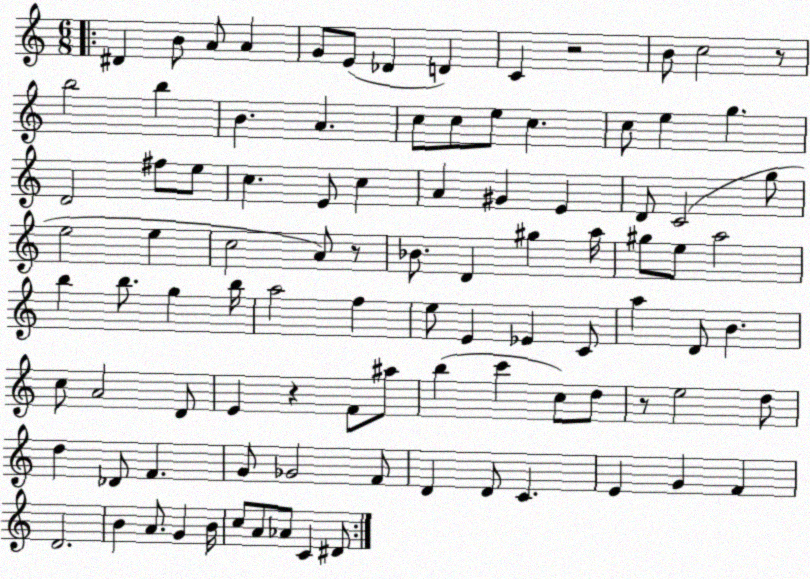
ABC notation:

X:1
T:
M:6/8
L:1/8
K:C
|: ^D2 B A A2 | G (E _D2 =D2) | C2 z4 | B c4 z |
b4 b2 | B3 A3 | c c e c3 | c e2 g3 |
D4 ^f e | c3 E c2 | A2 ^G2 E2 | D (C4 g |
e4 e2 | c4 A) z | _B3/2 D2 ^g2 a/2 | ^g e a4 |
b2 b3/2 g2 b/2 | a4 f2 | e E2 _E2 C | a2 D B3 |
c A4 D | E2 z2 F ^a | (b2 c'2 c) d | z e4 d |
d2 _D F3 | G _G4 F | D2 D C3 | E2 G2 F2 |
D6 | B2 A3/2 G2 B/2 | c A _A C2 ^D :|